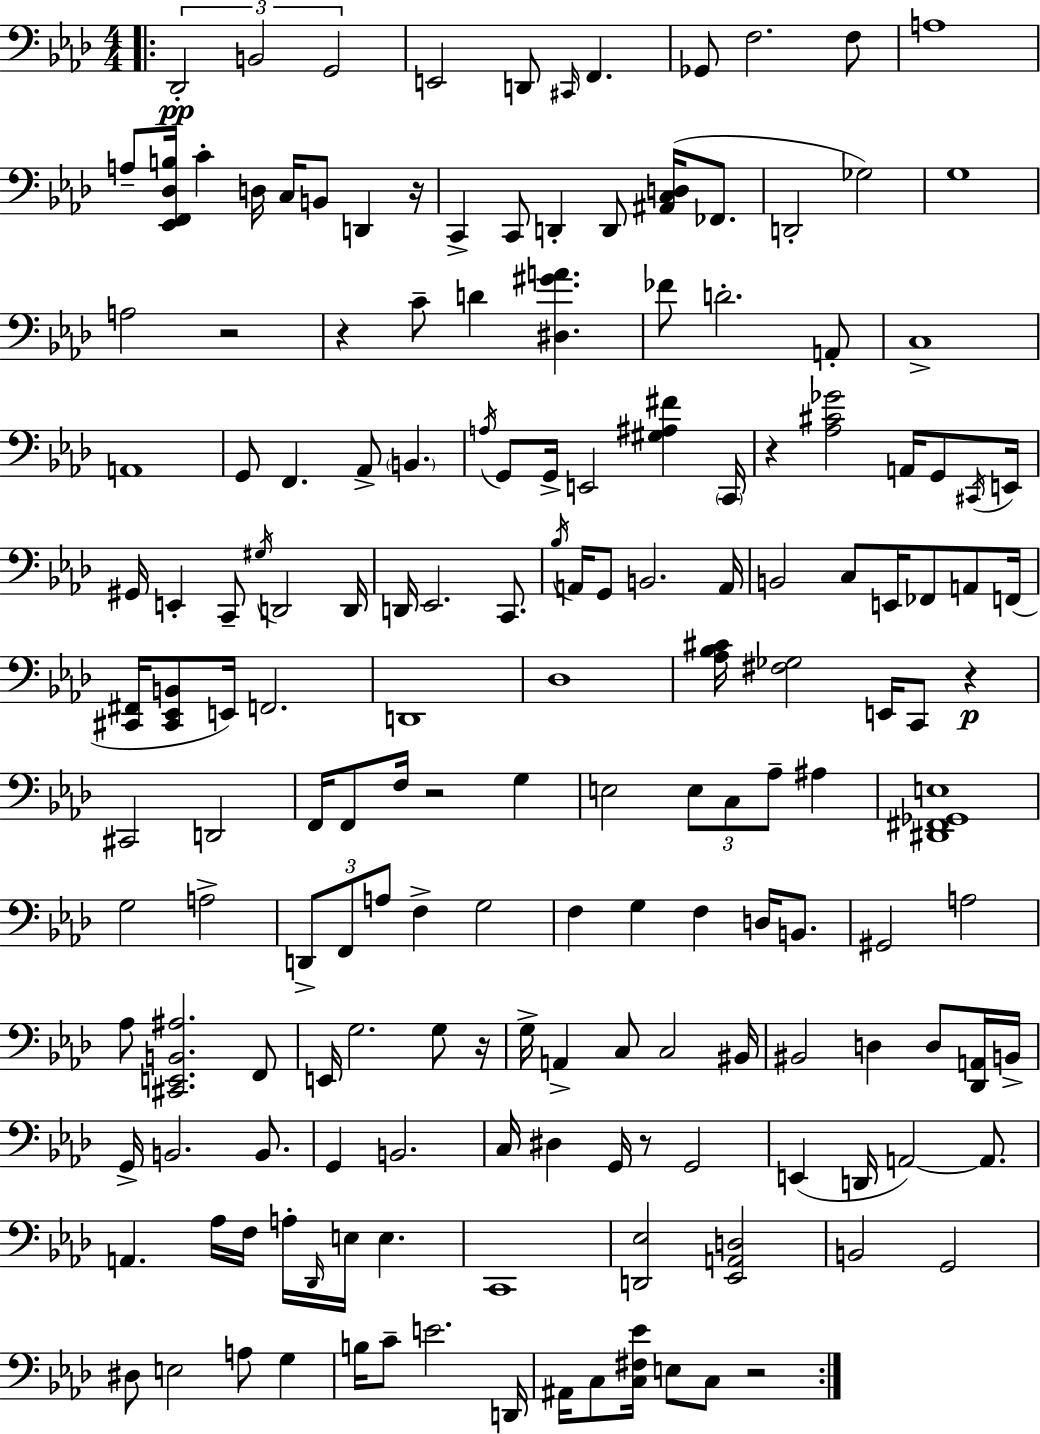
3(Db2/h B2/h G2/h) E2/h D2/e {C#2/s} F2/q. Gb2/e F3/h. F3/e A3/w A3/e [Eb2,F2,Db3,B3]/s C4/q D3/s C3/s B2/e D2/q R/s C2/q C2/e D2/q D2/e [A#2,C3,D3]/s Fb2/e. D2/h Gb3/h G3/w A3/h R/h R/q C4/e D4/q [D#3,G#4,A4]/q. Fb4/e D4/h. A2/e C3/w A2/w G2/e F2/q. Ab2/e B2/q. {A3/s} G2/e G2/s E2/h [G#3,A#3,F#4]/q C2/s R/q [Ab3,C#4,Gb4]/h A2/s G2/e {C#2/s} E2/s G#2/s E2/q C2/e {G#3/s} D2/h D2/s D2/s Eb2/h. C2/e. {Bb3/s} A2/s G2/e B2/h. A2/s B2/h C3/e E2/s Fb2/e A2/e F2/s [C#2,F#2]/s [C#2,Eb2,B2]/e E2/s F2/h. D2/w Db3/w [Ab3,Bb3,C#4]/s [F#3,Gb3]/h E2/s C2/e R/q C#2/h D2/h F2/s F2/e F3/s R/h G3/q E3/h 3(E3/e C3/e Ab3/e) A#3/q [D#2,F#2,Gb2,E3]/w G3/h A3/h 3(D2/e F2/e A3/e) F3/q G3/h F3/q G3/q F3/q D3/s B2/e. G#2/h A3/h Ab3/e [C#2,E2,B2,A#3]/h. F2/e E2/s G3/h. G3/e R/s G3/s A2/q C3/e C3/h B#2/s B#2/h D3/q D3/e [Db2,A2]/s B2/s G2/s B2/h. B2/e. G2/q B2/h. C3/s D#3/q G2/s R/e G2/h E2/q D2/s A2/h A2/e. A2/q. Ab3/s F3/s A3/s {Db2/s} E3/s E3/q. C2/w [D2,Eb3]/h [Eb2,A2,D3]/h B2/h G2/h D#3/e E3/h A3/e G3/q B3/s C4/e E4/h. D2/s A#2/s C3/e [C3,F#3,Eb4]/s E3/e C3/e R/h